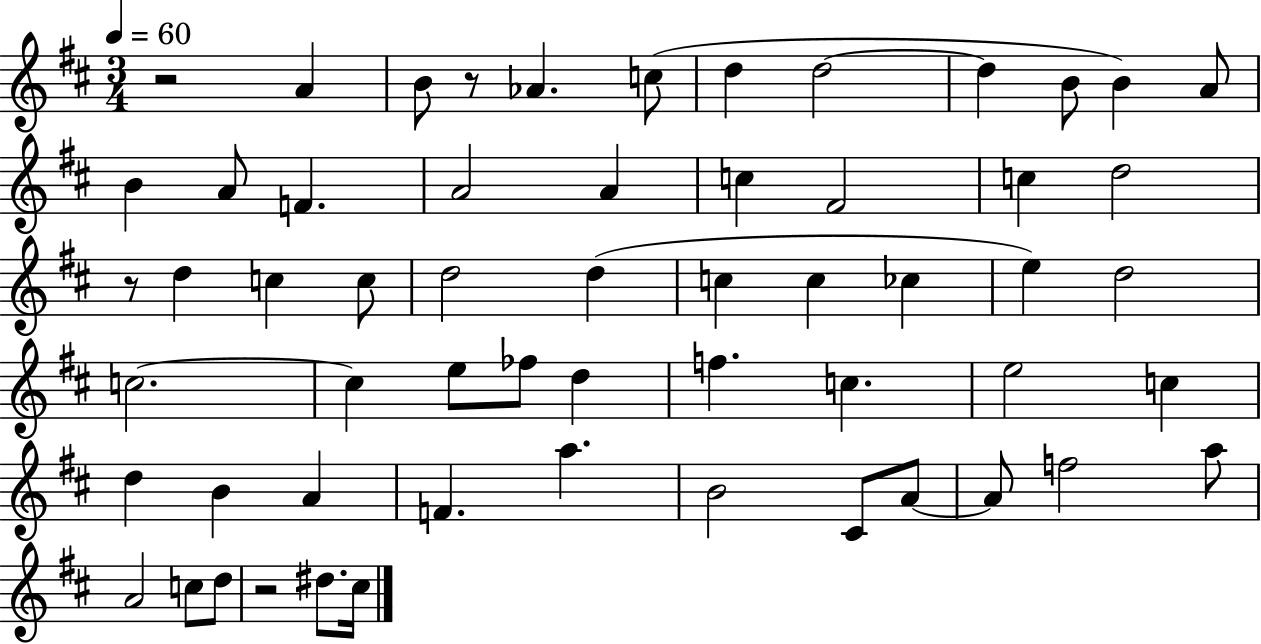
R/h A4/q B4/e R/e Ab4/q. C5/e D5/q D5/h D5/q B4/e B4/q A4/e B4/q A4/e F4/q. A4/h A4/q C5/q F#4/h C5/q D5/h R/e D5/q C5/q C5/e D5/h D5/q C5/q C5/q Cb5/q E5/q D5/h C5/h. C5/q E5/e Fb5/e D5/q F5/q. C5/q. E5/h C5/q D5/q B4/q A4/q F4/q. A5/q. B4/h C#4/e A4/e A4/e F5/h A5/e A4/h C5/e D5/e R/h D#5/e. C#5/s